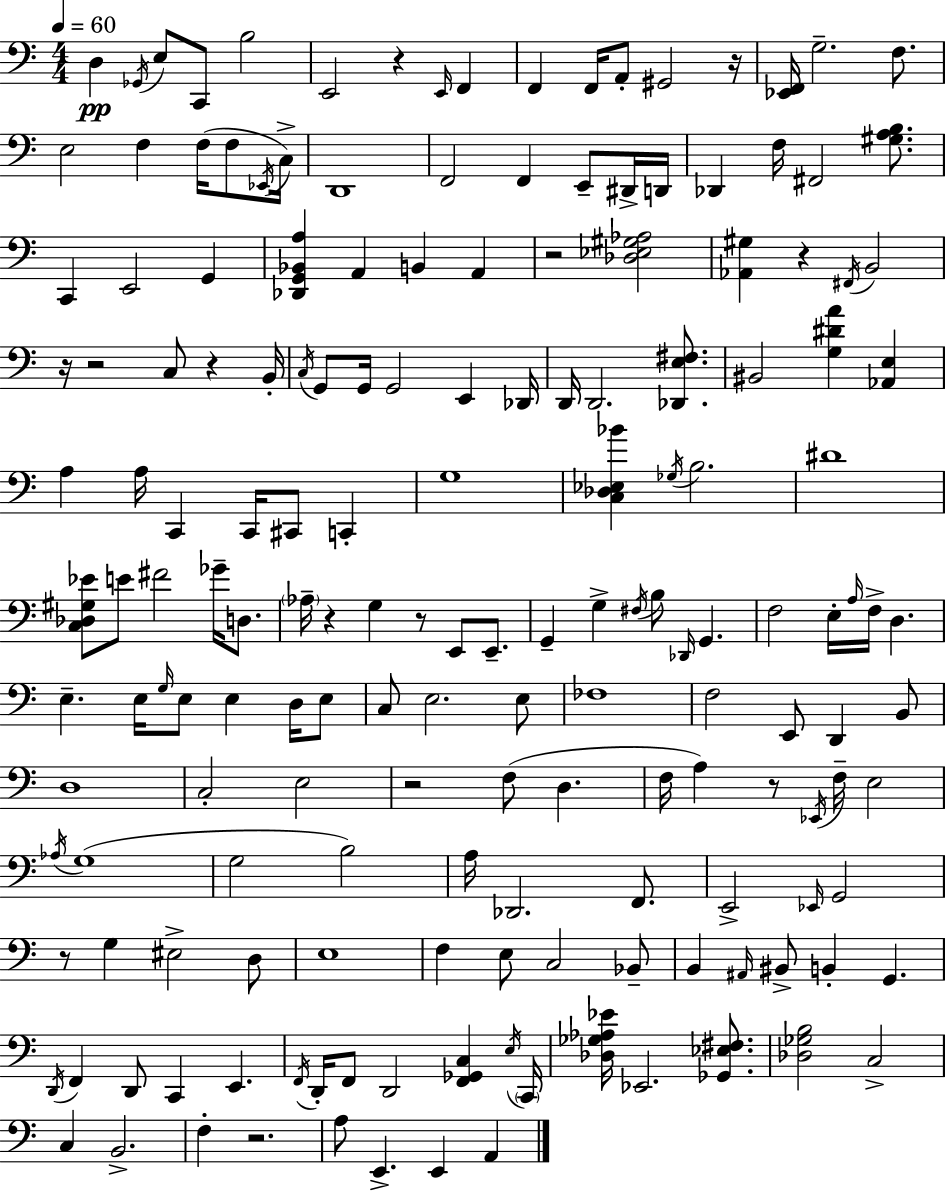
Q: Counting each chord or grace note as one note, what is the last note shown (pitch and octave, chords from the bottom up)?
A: A2